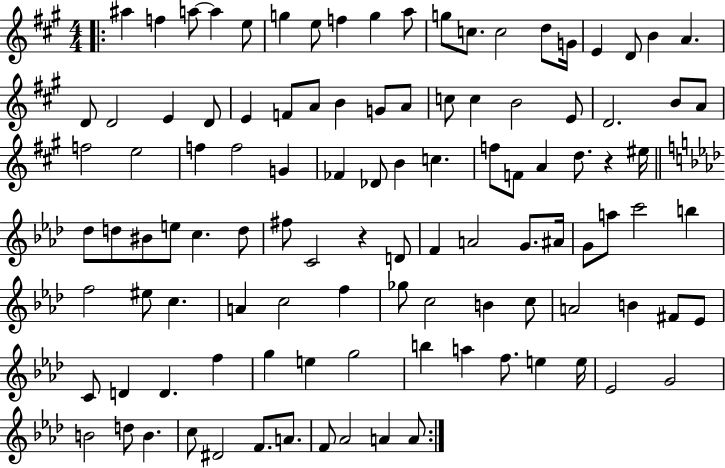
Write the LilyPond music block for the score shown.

{
  \clef treble
  \numericTimeSignature
  \time 4/4
  \key a \major
  \repeat volta 2 { \bar ".|:" ais''4 f''4 a''8~ a''4 e''8 | g''4 e''8 f''4 g''4 a''8 | g''8 c''8. c''2 d''8 g'16 | e'4 d'8 b'4 a'4. | \break d'8 d'2 e'4 d'8 | e'4 f'8 a'8 b'4 g'8 a'8 | c''8 c''4 b'2 e'8 | d'2. b'8 a'8 | \break f''2 e''2 | f''4 f''2 g'4 | fes'4 des'8 b'4 c''4. | f''8 f'8 a'4 d''8. r4 eis''16 | \break \bar "||" \break \key f \minor des''8 d''8 bis'8 e''8 c''4. d''8 | fis''8 c'2 r4 d'8 | f'4 a'2 g'8. ais'16 | g'8 a''8 c'''2 b''4 | \break f''2 eis''8 c''4. | a'4 c''2 f''4 | ges''8 c''2 b'4 c''8 | a'2 b'4 fis'8 ees'8 | \break c'8 d'4 d'4. f''4 | g''4 e''4 g''2 | b''4 a''4 f''8. e''4 e''16 | ees'2 g'2 | \break b'2 d''8 b'4. | c''8 dis'2 f'8. a'8. | f'8 aes'2 a'4 a'8 | }
}